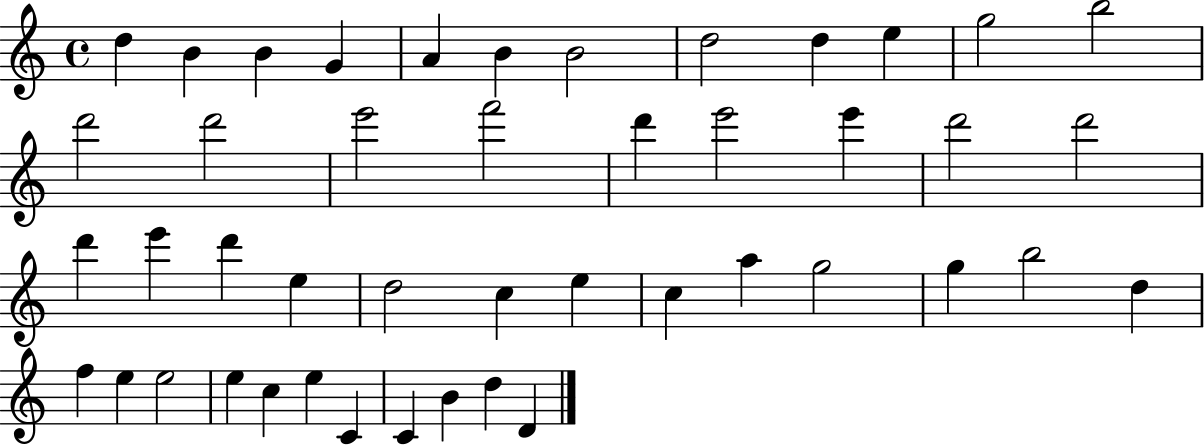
X:1
T:
M:C
L:1/8
K:C
d2 B2 B2 G2 | A2 B2 B4 | d4 d2 e2 | g4 b4 |
d'4 d'4 | e'4 f'4 | d'2 e'4 e'2 | d'4 d'4 |
d'2 e'2 d'2 e2 | d4 c2 e2 | c2 a2 g4 | g2 b4 d2 |
f2 e2 e4 | e2 c2 e2 C2 | C2 B2 d2 D2 |]